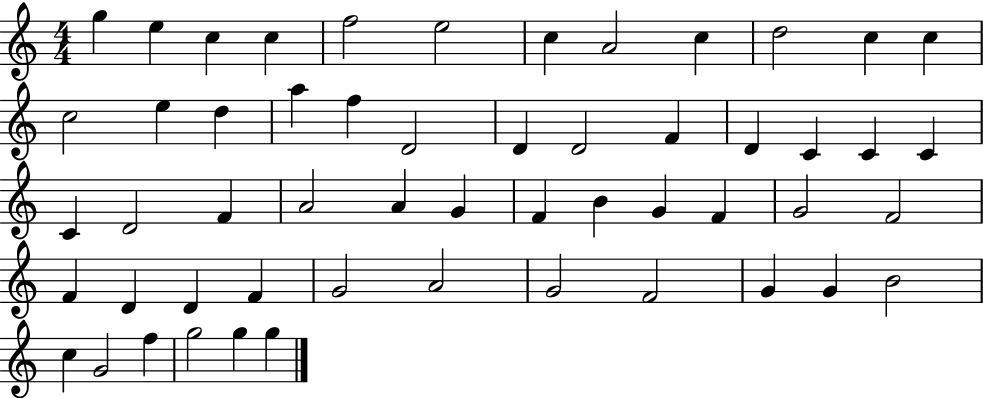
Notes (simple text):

G5/q E5/q C5/q C5/q F5/h E5/h C5/q A4/h C5/q D5/h C5/q C5/q C5/h E5/q D5/q A5/q F5/q D4/h D4/q D4/h F4/q D4/q C4/q C4/q C4/q C4/q D4/h F4/q A4/h A4/q G4/q F4/q B4/q G4/q F4/q G4/h F4/h F4/q D4/q D4/q F4/q G4/h A4/h G4/h F4/h G4/q G4/q B4/h C5/q G4/h F5/q G5/h G5/q G5/q